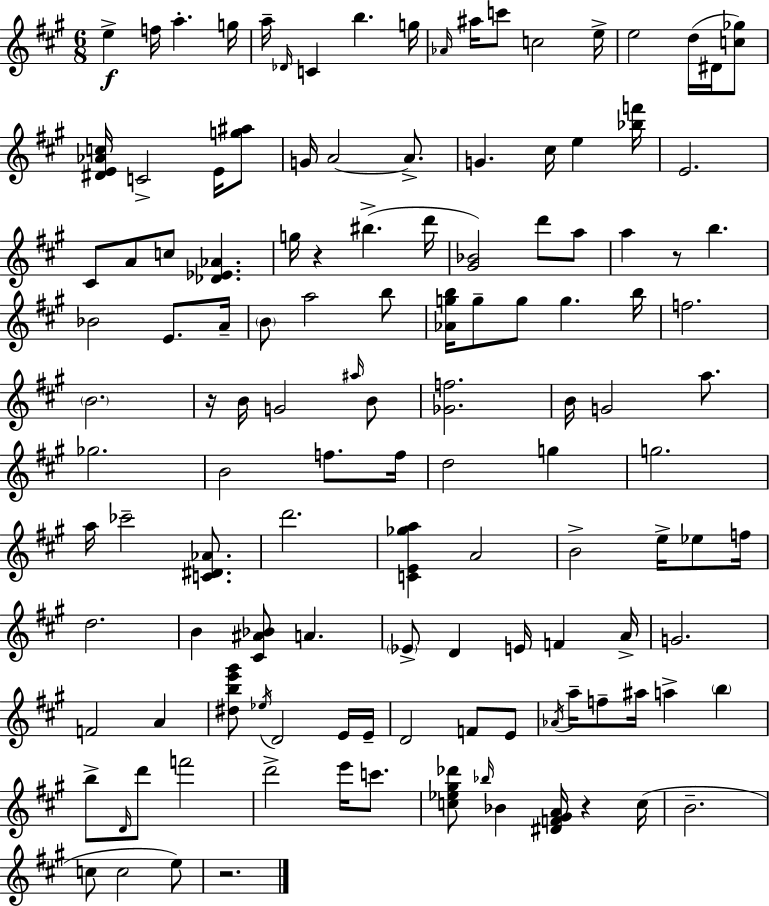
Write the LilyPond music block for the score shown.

{
  \clef treble
  \numericTimeSignature
  \time 6/8
  \key a \major
  e''4->\f f''16 a''4.-. g''16 | a''16-- \grace { des'16 } c'4 b''4. g''16 | \grace { aes'16 } ais''16 c'''8 c''2 e''16-> | e''2 d''16( dis'16 <c'' ges''>8) | \break <dis' e' aes' c''>16 c'2-> e'16 <g'' ais''>8 | g'16 a'2~ a'8.-> | g'4. cis''16 e''4 <bes'' f'''>16 | e'2. | \break cis'8 a'8 c''8 <des' ees' aes'>4. | g''16 r4 bis''4.->( d'''16 | <gis' bes'>2) d'''8 a''8 | a''4 r8 b''4. | \break bes'2 e'8. a'16-- | \parenthesize b'8 a''2 b''8 | <aes' g'' b''>16 g''8-- g''8 g''4. b''16 | f''2. | \break \parenthesize b'2. | r16 b'16 g'2 \grace { ais''16 } b'8 | <ges' f''>2. | b'16 g'2 a''8. | \break ges''2. | b'2 f''8. f''16 | d''2 g''4 | g''2. | \break a''16 ces'''2-- <c' dis' aes'>8. | d'''2. | <c' e' ges'' a''>4 a'2 | b'2-> e''16-> ees''8 f''16 | \break d''2. | b'4 <cis' ais' bes'>8 a'4. | \parenthesize ees'8-> d'4 e'16 f'4 a'16-> | g'2. | \break f'2 a'4 | <dis'' b'' e''' gis'''>8 \acciaccatura { ees''16 } d'2 e'16 e'16-- | d'2 f'8 e'8 | \acciaccatura { aes'16 } a''16-- f''8-- ais''16 a''4-> \parenthesize b''4 | \break b''8-> \grace { d'16 } d'''8 f'''2 | d'''2-> e'''16 c'''8. | <c'' ees'' gis'' des'''>8 \grace { bes''16 } bes'4 <dis' f' gis' a'>16 r4 c''16( | b'2.-- | \break c''8 c''2 e''8) | r2. | \bar "|."
}